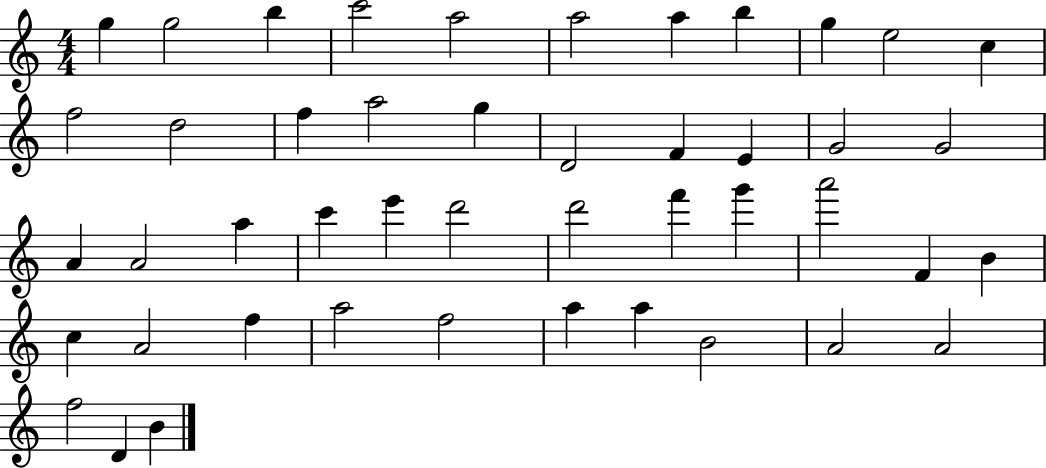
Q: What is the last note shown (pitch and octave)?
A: B4